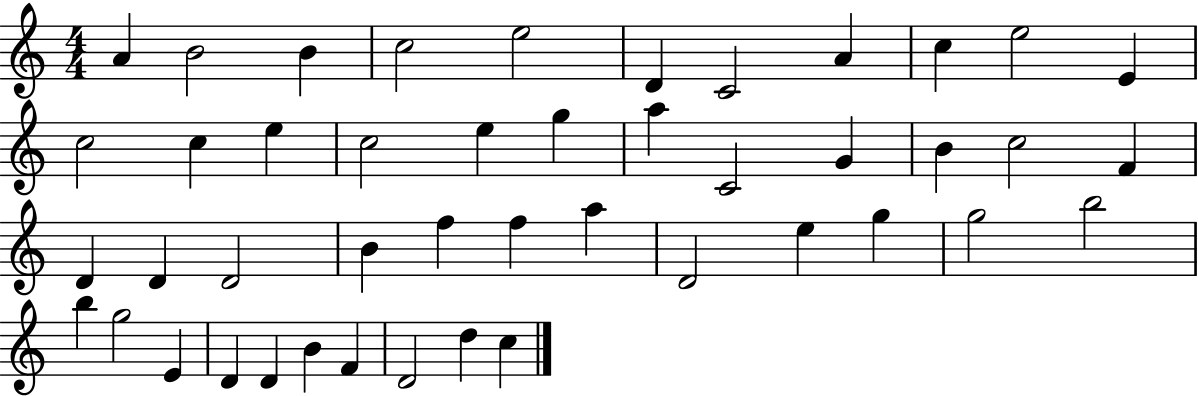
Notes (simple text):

A4/q B4/h B4/q C5/h E5/h D4/q C4/h A4/q C5/q E5/h E4/q C5/h C5/q E5/q C5/h E5/q G5/q A5/q C4/h G4/q B4/q C5/h F4/q D4/q D4/q D4/h B4/q F5/q F5/q A5/q D4/h E5/q G5/q G5/h B5/h B5/q G5/h E4/q D4/q D4/q B4/q F4/q D4/h D5/q C5/q